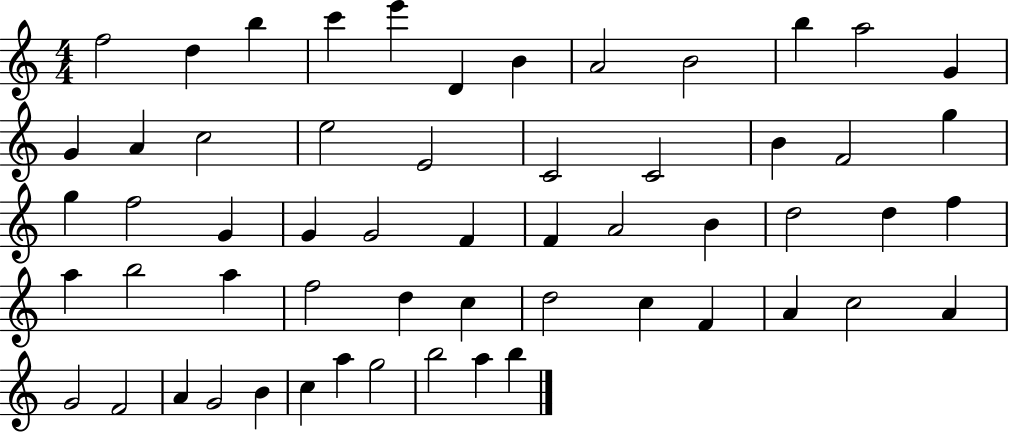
X:1
T:
M:4/4
L:1/8
K:C
f4 d2 b2 | c'2 e'2 D2 B2 | A4 B4 | b2 a4 G2 |
G2 A2 c4 | e4 E4 | C4 C4 | B2 F4 g2 |
g2 f4 G2 | G2 G4 F2 | F2 A4 B2 | d4 d2 f2 |
a2 b4 a2 | f4 d2 c2 | d4 c2 F2 | A2 c4 A2 |
G4 F4 | A2 G4 B2 | c2 a2 g4 | b4 a2 b2 |]